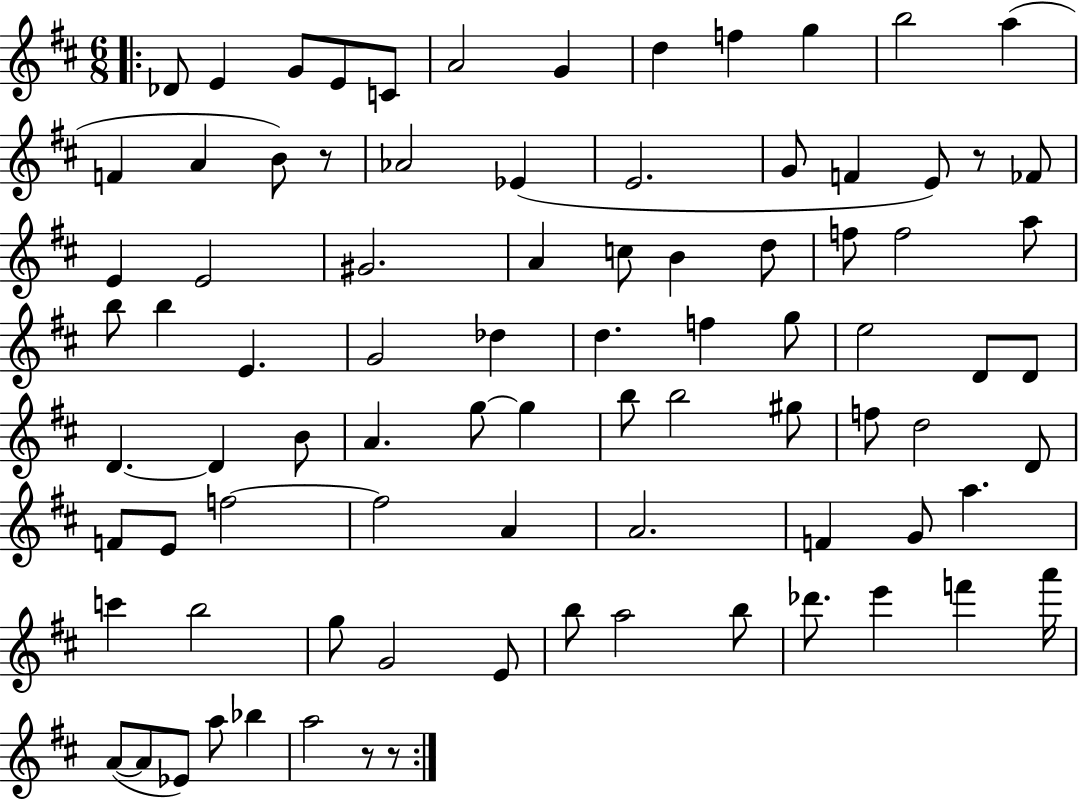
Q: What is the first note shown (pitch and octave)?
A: Db4